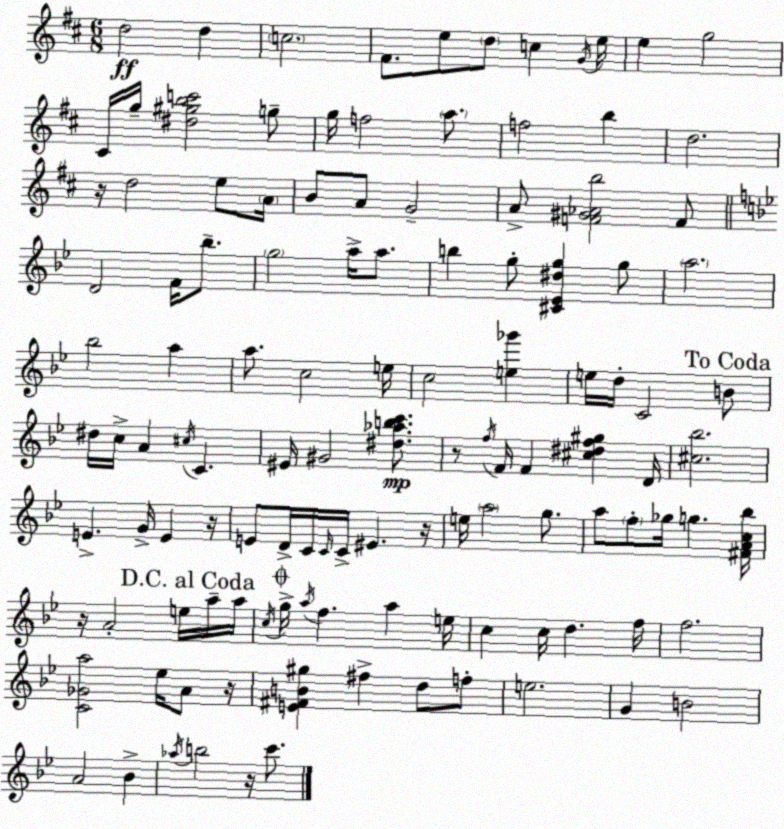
X:1
T:
M:6/8
L:1/8
K:D
!ff!d4 d2 | =c6 | F3/2 e d =c2 {/G/2} e/2 | e2 g4 |
C/2 !tenuto!g/2 [^d^gb=c']4 !tenuto!=g | g/2 =f4 a3/2 | =f4 b2 | d6 |
z/2 d4 e A/2 | B A !tenuto!G4 | !accent!A [=F^G_Ab]4 =F ||
K:Bb
D4 F/2 !tenuto!b3/2 | g4 !accent!a/2 a3/2 | =b2 .g [^CE^dg]2 g | a6 |
b4 a2 | a3/2 c4 =e/2 | c4 [=e_g']2 | =e/2 .d/2 C4 =B "^To Coda"|
^d/2 !accent!c/2 A2 {/^c/2} =C3 | ^E/2 ^G4 !mp![^d_a=bc']3/2 | z {/f/2} F/2 F2 [^c^df^g]2 =D/2 | [^cb]6 |
!accent!=E3 !accent!G/2 =E2 z/2 | =E !accent!D/2 C/2 {C/2} !accent!C/2 ^E3 z/2 | =e/2 a4 g3/2 | a .f _g/2 =g3 [^FAcb]/2 |
z/2 .A4 =e/2 !tenuto!a/2 a/2 "^D.C. al Coda"| {/c/2} !coda!!accent!g/2 {/a/2} f3 a2 =e/2 | c2 c/2 d3 f/2 | f6 |
[C_Ga]4 e/2 A z/2 | [=E^F=B^g]2 !accent!^f2 d .=f | =e6 | G2 =B4 |
A4 !accent!B2 | {/_a/2} =b4 z/2 c'3/2 |]